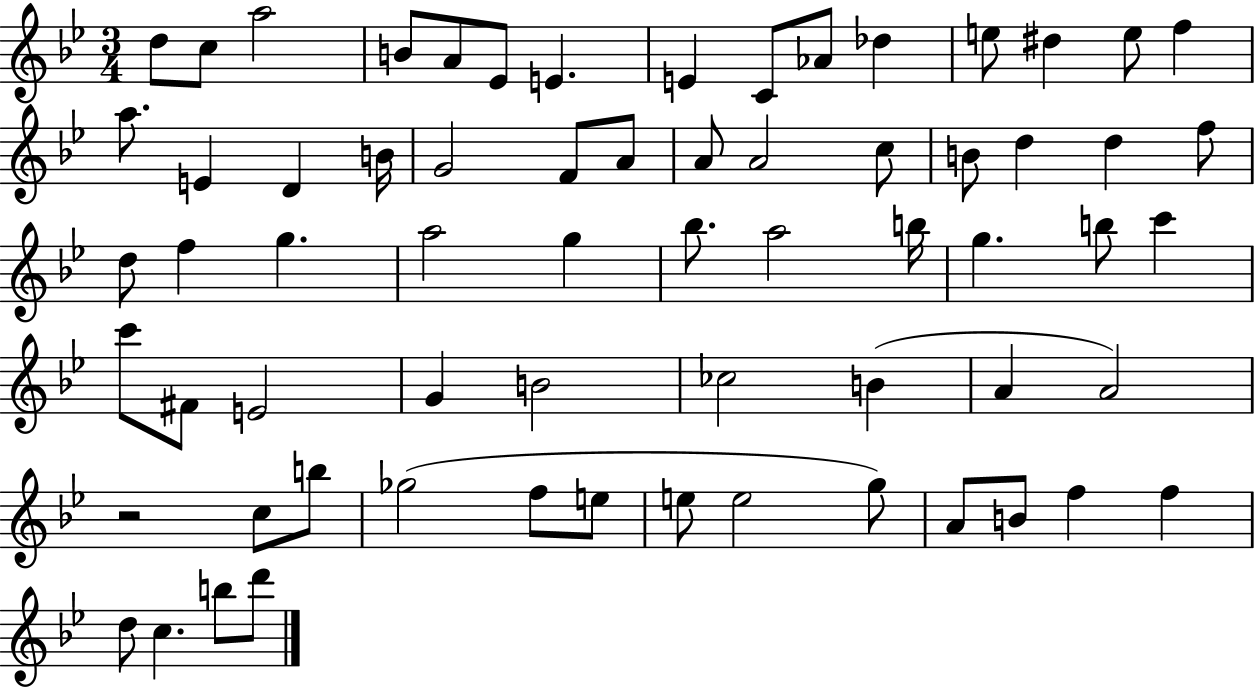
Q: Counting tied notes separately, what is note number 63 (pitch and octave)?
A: C5